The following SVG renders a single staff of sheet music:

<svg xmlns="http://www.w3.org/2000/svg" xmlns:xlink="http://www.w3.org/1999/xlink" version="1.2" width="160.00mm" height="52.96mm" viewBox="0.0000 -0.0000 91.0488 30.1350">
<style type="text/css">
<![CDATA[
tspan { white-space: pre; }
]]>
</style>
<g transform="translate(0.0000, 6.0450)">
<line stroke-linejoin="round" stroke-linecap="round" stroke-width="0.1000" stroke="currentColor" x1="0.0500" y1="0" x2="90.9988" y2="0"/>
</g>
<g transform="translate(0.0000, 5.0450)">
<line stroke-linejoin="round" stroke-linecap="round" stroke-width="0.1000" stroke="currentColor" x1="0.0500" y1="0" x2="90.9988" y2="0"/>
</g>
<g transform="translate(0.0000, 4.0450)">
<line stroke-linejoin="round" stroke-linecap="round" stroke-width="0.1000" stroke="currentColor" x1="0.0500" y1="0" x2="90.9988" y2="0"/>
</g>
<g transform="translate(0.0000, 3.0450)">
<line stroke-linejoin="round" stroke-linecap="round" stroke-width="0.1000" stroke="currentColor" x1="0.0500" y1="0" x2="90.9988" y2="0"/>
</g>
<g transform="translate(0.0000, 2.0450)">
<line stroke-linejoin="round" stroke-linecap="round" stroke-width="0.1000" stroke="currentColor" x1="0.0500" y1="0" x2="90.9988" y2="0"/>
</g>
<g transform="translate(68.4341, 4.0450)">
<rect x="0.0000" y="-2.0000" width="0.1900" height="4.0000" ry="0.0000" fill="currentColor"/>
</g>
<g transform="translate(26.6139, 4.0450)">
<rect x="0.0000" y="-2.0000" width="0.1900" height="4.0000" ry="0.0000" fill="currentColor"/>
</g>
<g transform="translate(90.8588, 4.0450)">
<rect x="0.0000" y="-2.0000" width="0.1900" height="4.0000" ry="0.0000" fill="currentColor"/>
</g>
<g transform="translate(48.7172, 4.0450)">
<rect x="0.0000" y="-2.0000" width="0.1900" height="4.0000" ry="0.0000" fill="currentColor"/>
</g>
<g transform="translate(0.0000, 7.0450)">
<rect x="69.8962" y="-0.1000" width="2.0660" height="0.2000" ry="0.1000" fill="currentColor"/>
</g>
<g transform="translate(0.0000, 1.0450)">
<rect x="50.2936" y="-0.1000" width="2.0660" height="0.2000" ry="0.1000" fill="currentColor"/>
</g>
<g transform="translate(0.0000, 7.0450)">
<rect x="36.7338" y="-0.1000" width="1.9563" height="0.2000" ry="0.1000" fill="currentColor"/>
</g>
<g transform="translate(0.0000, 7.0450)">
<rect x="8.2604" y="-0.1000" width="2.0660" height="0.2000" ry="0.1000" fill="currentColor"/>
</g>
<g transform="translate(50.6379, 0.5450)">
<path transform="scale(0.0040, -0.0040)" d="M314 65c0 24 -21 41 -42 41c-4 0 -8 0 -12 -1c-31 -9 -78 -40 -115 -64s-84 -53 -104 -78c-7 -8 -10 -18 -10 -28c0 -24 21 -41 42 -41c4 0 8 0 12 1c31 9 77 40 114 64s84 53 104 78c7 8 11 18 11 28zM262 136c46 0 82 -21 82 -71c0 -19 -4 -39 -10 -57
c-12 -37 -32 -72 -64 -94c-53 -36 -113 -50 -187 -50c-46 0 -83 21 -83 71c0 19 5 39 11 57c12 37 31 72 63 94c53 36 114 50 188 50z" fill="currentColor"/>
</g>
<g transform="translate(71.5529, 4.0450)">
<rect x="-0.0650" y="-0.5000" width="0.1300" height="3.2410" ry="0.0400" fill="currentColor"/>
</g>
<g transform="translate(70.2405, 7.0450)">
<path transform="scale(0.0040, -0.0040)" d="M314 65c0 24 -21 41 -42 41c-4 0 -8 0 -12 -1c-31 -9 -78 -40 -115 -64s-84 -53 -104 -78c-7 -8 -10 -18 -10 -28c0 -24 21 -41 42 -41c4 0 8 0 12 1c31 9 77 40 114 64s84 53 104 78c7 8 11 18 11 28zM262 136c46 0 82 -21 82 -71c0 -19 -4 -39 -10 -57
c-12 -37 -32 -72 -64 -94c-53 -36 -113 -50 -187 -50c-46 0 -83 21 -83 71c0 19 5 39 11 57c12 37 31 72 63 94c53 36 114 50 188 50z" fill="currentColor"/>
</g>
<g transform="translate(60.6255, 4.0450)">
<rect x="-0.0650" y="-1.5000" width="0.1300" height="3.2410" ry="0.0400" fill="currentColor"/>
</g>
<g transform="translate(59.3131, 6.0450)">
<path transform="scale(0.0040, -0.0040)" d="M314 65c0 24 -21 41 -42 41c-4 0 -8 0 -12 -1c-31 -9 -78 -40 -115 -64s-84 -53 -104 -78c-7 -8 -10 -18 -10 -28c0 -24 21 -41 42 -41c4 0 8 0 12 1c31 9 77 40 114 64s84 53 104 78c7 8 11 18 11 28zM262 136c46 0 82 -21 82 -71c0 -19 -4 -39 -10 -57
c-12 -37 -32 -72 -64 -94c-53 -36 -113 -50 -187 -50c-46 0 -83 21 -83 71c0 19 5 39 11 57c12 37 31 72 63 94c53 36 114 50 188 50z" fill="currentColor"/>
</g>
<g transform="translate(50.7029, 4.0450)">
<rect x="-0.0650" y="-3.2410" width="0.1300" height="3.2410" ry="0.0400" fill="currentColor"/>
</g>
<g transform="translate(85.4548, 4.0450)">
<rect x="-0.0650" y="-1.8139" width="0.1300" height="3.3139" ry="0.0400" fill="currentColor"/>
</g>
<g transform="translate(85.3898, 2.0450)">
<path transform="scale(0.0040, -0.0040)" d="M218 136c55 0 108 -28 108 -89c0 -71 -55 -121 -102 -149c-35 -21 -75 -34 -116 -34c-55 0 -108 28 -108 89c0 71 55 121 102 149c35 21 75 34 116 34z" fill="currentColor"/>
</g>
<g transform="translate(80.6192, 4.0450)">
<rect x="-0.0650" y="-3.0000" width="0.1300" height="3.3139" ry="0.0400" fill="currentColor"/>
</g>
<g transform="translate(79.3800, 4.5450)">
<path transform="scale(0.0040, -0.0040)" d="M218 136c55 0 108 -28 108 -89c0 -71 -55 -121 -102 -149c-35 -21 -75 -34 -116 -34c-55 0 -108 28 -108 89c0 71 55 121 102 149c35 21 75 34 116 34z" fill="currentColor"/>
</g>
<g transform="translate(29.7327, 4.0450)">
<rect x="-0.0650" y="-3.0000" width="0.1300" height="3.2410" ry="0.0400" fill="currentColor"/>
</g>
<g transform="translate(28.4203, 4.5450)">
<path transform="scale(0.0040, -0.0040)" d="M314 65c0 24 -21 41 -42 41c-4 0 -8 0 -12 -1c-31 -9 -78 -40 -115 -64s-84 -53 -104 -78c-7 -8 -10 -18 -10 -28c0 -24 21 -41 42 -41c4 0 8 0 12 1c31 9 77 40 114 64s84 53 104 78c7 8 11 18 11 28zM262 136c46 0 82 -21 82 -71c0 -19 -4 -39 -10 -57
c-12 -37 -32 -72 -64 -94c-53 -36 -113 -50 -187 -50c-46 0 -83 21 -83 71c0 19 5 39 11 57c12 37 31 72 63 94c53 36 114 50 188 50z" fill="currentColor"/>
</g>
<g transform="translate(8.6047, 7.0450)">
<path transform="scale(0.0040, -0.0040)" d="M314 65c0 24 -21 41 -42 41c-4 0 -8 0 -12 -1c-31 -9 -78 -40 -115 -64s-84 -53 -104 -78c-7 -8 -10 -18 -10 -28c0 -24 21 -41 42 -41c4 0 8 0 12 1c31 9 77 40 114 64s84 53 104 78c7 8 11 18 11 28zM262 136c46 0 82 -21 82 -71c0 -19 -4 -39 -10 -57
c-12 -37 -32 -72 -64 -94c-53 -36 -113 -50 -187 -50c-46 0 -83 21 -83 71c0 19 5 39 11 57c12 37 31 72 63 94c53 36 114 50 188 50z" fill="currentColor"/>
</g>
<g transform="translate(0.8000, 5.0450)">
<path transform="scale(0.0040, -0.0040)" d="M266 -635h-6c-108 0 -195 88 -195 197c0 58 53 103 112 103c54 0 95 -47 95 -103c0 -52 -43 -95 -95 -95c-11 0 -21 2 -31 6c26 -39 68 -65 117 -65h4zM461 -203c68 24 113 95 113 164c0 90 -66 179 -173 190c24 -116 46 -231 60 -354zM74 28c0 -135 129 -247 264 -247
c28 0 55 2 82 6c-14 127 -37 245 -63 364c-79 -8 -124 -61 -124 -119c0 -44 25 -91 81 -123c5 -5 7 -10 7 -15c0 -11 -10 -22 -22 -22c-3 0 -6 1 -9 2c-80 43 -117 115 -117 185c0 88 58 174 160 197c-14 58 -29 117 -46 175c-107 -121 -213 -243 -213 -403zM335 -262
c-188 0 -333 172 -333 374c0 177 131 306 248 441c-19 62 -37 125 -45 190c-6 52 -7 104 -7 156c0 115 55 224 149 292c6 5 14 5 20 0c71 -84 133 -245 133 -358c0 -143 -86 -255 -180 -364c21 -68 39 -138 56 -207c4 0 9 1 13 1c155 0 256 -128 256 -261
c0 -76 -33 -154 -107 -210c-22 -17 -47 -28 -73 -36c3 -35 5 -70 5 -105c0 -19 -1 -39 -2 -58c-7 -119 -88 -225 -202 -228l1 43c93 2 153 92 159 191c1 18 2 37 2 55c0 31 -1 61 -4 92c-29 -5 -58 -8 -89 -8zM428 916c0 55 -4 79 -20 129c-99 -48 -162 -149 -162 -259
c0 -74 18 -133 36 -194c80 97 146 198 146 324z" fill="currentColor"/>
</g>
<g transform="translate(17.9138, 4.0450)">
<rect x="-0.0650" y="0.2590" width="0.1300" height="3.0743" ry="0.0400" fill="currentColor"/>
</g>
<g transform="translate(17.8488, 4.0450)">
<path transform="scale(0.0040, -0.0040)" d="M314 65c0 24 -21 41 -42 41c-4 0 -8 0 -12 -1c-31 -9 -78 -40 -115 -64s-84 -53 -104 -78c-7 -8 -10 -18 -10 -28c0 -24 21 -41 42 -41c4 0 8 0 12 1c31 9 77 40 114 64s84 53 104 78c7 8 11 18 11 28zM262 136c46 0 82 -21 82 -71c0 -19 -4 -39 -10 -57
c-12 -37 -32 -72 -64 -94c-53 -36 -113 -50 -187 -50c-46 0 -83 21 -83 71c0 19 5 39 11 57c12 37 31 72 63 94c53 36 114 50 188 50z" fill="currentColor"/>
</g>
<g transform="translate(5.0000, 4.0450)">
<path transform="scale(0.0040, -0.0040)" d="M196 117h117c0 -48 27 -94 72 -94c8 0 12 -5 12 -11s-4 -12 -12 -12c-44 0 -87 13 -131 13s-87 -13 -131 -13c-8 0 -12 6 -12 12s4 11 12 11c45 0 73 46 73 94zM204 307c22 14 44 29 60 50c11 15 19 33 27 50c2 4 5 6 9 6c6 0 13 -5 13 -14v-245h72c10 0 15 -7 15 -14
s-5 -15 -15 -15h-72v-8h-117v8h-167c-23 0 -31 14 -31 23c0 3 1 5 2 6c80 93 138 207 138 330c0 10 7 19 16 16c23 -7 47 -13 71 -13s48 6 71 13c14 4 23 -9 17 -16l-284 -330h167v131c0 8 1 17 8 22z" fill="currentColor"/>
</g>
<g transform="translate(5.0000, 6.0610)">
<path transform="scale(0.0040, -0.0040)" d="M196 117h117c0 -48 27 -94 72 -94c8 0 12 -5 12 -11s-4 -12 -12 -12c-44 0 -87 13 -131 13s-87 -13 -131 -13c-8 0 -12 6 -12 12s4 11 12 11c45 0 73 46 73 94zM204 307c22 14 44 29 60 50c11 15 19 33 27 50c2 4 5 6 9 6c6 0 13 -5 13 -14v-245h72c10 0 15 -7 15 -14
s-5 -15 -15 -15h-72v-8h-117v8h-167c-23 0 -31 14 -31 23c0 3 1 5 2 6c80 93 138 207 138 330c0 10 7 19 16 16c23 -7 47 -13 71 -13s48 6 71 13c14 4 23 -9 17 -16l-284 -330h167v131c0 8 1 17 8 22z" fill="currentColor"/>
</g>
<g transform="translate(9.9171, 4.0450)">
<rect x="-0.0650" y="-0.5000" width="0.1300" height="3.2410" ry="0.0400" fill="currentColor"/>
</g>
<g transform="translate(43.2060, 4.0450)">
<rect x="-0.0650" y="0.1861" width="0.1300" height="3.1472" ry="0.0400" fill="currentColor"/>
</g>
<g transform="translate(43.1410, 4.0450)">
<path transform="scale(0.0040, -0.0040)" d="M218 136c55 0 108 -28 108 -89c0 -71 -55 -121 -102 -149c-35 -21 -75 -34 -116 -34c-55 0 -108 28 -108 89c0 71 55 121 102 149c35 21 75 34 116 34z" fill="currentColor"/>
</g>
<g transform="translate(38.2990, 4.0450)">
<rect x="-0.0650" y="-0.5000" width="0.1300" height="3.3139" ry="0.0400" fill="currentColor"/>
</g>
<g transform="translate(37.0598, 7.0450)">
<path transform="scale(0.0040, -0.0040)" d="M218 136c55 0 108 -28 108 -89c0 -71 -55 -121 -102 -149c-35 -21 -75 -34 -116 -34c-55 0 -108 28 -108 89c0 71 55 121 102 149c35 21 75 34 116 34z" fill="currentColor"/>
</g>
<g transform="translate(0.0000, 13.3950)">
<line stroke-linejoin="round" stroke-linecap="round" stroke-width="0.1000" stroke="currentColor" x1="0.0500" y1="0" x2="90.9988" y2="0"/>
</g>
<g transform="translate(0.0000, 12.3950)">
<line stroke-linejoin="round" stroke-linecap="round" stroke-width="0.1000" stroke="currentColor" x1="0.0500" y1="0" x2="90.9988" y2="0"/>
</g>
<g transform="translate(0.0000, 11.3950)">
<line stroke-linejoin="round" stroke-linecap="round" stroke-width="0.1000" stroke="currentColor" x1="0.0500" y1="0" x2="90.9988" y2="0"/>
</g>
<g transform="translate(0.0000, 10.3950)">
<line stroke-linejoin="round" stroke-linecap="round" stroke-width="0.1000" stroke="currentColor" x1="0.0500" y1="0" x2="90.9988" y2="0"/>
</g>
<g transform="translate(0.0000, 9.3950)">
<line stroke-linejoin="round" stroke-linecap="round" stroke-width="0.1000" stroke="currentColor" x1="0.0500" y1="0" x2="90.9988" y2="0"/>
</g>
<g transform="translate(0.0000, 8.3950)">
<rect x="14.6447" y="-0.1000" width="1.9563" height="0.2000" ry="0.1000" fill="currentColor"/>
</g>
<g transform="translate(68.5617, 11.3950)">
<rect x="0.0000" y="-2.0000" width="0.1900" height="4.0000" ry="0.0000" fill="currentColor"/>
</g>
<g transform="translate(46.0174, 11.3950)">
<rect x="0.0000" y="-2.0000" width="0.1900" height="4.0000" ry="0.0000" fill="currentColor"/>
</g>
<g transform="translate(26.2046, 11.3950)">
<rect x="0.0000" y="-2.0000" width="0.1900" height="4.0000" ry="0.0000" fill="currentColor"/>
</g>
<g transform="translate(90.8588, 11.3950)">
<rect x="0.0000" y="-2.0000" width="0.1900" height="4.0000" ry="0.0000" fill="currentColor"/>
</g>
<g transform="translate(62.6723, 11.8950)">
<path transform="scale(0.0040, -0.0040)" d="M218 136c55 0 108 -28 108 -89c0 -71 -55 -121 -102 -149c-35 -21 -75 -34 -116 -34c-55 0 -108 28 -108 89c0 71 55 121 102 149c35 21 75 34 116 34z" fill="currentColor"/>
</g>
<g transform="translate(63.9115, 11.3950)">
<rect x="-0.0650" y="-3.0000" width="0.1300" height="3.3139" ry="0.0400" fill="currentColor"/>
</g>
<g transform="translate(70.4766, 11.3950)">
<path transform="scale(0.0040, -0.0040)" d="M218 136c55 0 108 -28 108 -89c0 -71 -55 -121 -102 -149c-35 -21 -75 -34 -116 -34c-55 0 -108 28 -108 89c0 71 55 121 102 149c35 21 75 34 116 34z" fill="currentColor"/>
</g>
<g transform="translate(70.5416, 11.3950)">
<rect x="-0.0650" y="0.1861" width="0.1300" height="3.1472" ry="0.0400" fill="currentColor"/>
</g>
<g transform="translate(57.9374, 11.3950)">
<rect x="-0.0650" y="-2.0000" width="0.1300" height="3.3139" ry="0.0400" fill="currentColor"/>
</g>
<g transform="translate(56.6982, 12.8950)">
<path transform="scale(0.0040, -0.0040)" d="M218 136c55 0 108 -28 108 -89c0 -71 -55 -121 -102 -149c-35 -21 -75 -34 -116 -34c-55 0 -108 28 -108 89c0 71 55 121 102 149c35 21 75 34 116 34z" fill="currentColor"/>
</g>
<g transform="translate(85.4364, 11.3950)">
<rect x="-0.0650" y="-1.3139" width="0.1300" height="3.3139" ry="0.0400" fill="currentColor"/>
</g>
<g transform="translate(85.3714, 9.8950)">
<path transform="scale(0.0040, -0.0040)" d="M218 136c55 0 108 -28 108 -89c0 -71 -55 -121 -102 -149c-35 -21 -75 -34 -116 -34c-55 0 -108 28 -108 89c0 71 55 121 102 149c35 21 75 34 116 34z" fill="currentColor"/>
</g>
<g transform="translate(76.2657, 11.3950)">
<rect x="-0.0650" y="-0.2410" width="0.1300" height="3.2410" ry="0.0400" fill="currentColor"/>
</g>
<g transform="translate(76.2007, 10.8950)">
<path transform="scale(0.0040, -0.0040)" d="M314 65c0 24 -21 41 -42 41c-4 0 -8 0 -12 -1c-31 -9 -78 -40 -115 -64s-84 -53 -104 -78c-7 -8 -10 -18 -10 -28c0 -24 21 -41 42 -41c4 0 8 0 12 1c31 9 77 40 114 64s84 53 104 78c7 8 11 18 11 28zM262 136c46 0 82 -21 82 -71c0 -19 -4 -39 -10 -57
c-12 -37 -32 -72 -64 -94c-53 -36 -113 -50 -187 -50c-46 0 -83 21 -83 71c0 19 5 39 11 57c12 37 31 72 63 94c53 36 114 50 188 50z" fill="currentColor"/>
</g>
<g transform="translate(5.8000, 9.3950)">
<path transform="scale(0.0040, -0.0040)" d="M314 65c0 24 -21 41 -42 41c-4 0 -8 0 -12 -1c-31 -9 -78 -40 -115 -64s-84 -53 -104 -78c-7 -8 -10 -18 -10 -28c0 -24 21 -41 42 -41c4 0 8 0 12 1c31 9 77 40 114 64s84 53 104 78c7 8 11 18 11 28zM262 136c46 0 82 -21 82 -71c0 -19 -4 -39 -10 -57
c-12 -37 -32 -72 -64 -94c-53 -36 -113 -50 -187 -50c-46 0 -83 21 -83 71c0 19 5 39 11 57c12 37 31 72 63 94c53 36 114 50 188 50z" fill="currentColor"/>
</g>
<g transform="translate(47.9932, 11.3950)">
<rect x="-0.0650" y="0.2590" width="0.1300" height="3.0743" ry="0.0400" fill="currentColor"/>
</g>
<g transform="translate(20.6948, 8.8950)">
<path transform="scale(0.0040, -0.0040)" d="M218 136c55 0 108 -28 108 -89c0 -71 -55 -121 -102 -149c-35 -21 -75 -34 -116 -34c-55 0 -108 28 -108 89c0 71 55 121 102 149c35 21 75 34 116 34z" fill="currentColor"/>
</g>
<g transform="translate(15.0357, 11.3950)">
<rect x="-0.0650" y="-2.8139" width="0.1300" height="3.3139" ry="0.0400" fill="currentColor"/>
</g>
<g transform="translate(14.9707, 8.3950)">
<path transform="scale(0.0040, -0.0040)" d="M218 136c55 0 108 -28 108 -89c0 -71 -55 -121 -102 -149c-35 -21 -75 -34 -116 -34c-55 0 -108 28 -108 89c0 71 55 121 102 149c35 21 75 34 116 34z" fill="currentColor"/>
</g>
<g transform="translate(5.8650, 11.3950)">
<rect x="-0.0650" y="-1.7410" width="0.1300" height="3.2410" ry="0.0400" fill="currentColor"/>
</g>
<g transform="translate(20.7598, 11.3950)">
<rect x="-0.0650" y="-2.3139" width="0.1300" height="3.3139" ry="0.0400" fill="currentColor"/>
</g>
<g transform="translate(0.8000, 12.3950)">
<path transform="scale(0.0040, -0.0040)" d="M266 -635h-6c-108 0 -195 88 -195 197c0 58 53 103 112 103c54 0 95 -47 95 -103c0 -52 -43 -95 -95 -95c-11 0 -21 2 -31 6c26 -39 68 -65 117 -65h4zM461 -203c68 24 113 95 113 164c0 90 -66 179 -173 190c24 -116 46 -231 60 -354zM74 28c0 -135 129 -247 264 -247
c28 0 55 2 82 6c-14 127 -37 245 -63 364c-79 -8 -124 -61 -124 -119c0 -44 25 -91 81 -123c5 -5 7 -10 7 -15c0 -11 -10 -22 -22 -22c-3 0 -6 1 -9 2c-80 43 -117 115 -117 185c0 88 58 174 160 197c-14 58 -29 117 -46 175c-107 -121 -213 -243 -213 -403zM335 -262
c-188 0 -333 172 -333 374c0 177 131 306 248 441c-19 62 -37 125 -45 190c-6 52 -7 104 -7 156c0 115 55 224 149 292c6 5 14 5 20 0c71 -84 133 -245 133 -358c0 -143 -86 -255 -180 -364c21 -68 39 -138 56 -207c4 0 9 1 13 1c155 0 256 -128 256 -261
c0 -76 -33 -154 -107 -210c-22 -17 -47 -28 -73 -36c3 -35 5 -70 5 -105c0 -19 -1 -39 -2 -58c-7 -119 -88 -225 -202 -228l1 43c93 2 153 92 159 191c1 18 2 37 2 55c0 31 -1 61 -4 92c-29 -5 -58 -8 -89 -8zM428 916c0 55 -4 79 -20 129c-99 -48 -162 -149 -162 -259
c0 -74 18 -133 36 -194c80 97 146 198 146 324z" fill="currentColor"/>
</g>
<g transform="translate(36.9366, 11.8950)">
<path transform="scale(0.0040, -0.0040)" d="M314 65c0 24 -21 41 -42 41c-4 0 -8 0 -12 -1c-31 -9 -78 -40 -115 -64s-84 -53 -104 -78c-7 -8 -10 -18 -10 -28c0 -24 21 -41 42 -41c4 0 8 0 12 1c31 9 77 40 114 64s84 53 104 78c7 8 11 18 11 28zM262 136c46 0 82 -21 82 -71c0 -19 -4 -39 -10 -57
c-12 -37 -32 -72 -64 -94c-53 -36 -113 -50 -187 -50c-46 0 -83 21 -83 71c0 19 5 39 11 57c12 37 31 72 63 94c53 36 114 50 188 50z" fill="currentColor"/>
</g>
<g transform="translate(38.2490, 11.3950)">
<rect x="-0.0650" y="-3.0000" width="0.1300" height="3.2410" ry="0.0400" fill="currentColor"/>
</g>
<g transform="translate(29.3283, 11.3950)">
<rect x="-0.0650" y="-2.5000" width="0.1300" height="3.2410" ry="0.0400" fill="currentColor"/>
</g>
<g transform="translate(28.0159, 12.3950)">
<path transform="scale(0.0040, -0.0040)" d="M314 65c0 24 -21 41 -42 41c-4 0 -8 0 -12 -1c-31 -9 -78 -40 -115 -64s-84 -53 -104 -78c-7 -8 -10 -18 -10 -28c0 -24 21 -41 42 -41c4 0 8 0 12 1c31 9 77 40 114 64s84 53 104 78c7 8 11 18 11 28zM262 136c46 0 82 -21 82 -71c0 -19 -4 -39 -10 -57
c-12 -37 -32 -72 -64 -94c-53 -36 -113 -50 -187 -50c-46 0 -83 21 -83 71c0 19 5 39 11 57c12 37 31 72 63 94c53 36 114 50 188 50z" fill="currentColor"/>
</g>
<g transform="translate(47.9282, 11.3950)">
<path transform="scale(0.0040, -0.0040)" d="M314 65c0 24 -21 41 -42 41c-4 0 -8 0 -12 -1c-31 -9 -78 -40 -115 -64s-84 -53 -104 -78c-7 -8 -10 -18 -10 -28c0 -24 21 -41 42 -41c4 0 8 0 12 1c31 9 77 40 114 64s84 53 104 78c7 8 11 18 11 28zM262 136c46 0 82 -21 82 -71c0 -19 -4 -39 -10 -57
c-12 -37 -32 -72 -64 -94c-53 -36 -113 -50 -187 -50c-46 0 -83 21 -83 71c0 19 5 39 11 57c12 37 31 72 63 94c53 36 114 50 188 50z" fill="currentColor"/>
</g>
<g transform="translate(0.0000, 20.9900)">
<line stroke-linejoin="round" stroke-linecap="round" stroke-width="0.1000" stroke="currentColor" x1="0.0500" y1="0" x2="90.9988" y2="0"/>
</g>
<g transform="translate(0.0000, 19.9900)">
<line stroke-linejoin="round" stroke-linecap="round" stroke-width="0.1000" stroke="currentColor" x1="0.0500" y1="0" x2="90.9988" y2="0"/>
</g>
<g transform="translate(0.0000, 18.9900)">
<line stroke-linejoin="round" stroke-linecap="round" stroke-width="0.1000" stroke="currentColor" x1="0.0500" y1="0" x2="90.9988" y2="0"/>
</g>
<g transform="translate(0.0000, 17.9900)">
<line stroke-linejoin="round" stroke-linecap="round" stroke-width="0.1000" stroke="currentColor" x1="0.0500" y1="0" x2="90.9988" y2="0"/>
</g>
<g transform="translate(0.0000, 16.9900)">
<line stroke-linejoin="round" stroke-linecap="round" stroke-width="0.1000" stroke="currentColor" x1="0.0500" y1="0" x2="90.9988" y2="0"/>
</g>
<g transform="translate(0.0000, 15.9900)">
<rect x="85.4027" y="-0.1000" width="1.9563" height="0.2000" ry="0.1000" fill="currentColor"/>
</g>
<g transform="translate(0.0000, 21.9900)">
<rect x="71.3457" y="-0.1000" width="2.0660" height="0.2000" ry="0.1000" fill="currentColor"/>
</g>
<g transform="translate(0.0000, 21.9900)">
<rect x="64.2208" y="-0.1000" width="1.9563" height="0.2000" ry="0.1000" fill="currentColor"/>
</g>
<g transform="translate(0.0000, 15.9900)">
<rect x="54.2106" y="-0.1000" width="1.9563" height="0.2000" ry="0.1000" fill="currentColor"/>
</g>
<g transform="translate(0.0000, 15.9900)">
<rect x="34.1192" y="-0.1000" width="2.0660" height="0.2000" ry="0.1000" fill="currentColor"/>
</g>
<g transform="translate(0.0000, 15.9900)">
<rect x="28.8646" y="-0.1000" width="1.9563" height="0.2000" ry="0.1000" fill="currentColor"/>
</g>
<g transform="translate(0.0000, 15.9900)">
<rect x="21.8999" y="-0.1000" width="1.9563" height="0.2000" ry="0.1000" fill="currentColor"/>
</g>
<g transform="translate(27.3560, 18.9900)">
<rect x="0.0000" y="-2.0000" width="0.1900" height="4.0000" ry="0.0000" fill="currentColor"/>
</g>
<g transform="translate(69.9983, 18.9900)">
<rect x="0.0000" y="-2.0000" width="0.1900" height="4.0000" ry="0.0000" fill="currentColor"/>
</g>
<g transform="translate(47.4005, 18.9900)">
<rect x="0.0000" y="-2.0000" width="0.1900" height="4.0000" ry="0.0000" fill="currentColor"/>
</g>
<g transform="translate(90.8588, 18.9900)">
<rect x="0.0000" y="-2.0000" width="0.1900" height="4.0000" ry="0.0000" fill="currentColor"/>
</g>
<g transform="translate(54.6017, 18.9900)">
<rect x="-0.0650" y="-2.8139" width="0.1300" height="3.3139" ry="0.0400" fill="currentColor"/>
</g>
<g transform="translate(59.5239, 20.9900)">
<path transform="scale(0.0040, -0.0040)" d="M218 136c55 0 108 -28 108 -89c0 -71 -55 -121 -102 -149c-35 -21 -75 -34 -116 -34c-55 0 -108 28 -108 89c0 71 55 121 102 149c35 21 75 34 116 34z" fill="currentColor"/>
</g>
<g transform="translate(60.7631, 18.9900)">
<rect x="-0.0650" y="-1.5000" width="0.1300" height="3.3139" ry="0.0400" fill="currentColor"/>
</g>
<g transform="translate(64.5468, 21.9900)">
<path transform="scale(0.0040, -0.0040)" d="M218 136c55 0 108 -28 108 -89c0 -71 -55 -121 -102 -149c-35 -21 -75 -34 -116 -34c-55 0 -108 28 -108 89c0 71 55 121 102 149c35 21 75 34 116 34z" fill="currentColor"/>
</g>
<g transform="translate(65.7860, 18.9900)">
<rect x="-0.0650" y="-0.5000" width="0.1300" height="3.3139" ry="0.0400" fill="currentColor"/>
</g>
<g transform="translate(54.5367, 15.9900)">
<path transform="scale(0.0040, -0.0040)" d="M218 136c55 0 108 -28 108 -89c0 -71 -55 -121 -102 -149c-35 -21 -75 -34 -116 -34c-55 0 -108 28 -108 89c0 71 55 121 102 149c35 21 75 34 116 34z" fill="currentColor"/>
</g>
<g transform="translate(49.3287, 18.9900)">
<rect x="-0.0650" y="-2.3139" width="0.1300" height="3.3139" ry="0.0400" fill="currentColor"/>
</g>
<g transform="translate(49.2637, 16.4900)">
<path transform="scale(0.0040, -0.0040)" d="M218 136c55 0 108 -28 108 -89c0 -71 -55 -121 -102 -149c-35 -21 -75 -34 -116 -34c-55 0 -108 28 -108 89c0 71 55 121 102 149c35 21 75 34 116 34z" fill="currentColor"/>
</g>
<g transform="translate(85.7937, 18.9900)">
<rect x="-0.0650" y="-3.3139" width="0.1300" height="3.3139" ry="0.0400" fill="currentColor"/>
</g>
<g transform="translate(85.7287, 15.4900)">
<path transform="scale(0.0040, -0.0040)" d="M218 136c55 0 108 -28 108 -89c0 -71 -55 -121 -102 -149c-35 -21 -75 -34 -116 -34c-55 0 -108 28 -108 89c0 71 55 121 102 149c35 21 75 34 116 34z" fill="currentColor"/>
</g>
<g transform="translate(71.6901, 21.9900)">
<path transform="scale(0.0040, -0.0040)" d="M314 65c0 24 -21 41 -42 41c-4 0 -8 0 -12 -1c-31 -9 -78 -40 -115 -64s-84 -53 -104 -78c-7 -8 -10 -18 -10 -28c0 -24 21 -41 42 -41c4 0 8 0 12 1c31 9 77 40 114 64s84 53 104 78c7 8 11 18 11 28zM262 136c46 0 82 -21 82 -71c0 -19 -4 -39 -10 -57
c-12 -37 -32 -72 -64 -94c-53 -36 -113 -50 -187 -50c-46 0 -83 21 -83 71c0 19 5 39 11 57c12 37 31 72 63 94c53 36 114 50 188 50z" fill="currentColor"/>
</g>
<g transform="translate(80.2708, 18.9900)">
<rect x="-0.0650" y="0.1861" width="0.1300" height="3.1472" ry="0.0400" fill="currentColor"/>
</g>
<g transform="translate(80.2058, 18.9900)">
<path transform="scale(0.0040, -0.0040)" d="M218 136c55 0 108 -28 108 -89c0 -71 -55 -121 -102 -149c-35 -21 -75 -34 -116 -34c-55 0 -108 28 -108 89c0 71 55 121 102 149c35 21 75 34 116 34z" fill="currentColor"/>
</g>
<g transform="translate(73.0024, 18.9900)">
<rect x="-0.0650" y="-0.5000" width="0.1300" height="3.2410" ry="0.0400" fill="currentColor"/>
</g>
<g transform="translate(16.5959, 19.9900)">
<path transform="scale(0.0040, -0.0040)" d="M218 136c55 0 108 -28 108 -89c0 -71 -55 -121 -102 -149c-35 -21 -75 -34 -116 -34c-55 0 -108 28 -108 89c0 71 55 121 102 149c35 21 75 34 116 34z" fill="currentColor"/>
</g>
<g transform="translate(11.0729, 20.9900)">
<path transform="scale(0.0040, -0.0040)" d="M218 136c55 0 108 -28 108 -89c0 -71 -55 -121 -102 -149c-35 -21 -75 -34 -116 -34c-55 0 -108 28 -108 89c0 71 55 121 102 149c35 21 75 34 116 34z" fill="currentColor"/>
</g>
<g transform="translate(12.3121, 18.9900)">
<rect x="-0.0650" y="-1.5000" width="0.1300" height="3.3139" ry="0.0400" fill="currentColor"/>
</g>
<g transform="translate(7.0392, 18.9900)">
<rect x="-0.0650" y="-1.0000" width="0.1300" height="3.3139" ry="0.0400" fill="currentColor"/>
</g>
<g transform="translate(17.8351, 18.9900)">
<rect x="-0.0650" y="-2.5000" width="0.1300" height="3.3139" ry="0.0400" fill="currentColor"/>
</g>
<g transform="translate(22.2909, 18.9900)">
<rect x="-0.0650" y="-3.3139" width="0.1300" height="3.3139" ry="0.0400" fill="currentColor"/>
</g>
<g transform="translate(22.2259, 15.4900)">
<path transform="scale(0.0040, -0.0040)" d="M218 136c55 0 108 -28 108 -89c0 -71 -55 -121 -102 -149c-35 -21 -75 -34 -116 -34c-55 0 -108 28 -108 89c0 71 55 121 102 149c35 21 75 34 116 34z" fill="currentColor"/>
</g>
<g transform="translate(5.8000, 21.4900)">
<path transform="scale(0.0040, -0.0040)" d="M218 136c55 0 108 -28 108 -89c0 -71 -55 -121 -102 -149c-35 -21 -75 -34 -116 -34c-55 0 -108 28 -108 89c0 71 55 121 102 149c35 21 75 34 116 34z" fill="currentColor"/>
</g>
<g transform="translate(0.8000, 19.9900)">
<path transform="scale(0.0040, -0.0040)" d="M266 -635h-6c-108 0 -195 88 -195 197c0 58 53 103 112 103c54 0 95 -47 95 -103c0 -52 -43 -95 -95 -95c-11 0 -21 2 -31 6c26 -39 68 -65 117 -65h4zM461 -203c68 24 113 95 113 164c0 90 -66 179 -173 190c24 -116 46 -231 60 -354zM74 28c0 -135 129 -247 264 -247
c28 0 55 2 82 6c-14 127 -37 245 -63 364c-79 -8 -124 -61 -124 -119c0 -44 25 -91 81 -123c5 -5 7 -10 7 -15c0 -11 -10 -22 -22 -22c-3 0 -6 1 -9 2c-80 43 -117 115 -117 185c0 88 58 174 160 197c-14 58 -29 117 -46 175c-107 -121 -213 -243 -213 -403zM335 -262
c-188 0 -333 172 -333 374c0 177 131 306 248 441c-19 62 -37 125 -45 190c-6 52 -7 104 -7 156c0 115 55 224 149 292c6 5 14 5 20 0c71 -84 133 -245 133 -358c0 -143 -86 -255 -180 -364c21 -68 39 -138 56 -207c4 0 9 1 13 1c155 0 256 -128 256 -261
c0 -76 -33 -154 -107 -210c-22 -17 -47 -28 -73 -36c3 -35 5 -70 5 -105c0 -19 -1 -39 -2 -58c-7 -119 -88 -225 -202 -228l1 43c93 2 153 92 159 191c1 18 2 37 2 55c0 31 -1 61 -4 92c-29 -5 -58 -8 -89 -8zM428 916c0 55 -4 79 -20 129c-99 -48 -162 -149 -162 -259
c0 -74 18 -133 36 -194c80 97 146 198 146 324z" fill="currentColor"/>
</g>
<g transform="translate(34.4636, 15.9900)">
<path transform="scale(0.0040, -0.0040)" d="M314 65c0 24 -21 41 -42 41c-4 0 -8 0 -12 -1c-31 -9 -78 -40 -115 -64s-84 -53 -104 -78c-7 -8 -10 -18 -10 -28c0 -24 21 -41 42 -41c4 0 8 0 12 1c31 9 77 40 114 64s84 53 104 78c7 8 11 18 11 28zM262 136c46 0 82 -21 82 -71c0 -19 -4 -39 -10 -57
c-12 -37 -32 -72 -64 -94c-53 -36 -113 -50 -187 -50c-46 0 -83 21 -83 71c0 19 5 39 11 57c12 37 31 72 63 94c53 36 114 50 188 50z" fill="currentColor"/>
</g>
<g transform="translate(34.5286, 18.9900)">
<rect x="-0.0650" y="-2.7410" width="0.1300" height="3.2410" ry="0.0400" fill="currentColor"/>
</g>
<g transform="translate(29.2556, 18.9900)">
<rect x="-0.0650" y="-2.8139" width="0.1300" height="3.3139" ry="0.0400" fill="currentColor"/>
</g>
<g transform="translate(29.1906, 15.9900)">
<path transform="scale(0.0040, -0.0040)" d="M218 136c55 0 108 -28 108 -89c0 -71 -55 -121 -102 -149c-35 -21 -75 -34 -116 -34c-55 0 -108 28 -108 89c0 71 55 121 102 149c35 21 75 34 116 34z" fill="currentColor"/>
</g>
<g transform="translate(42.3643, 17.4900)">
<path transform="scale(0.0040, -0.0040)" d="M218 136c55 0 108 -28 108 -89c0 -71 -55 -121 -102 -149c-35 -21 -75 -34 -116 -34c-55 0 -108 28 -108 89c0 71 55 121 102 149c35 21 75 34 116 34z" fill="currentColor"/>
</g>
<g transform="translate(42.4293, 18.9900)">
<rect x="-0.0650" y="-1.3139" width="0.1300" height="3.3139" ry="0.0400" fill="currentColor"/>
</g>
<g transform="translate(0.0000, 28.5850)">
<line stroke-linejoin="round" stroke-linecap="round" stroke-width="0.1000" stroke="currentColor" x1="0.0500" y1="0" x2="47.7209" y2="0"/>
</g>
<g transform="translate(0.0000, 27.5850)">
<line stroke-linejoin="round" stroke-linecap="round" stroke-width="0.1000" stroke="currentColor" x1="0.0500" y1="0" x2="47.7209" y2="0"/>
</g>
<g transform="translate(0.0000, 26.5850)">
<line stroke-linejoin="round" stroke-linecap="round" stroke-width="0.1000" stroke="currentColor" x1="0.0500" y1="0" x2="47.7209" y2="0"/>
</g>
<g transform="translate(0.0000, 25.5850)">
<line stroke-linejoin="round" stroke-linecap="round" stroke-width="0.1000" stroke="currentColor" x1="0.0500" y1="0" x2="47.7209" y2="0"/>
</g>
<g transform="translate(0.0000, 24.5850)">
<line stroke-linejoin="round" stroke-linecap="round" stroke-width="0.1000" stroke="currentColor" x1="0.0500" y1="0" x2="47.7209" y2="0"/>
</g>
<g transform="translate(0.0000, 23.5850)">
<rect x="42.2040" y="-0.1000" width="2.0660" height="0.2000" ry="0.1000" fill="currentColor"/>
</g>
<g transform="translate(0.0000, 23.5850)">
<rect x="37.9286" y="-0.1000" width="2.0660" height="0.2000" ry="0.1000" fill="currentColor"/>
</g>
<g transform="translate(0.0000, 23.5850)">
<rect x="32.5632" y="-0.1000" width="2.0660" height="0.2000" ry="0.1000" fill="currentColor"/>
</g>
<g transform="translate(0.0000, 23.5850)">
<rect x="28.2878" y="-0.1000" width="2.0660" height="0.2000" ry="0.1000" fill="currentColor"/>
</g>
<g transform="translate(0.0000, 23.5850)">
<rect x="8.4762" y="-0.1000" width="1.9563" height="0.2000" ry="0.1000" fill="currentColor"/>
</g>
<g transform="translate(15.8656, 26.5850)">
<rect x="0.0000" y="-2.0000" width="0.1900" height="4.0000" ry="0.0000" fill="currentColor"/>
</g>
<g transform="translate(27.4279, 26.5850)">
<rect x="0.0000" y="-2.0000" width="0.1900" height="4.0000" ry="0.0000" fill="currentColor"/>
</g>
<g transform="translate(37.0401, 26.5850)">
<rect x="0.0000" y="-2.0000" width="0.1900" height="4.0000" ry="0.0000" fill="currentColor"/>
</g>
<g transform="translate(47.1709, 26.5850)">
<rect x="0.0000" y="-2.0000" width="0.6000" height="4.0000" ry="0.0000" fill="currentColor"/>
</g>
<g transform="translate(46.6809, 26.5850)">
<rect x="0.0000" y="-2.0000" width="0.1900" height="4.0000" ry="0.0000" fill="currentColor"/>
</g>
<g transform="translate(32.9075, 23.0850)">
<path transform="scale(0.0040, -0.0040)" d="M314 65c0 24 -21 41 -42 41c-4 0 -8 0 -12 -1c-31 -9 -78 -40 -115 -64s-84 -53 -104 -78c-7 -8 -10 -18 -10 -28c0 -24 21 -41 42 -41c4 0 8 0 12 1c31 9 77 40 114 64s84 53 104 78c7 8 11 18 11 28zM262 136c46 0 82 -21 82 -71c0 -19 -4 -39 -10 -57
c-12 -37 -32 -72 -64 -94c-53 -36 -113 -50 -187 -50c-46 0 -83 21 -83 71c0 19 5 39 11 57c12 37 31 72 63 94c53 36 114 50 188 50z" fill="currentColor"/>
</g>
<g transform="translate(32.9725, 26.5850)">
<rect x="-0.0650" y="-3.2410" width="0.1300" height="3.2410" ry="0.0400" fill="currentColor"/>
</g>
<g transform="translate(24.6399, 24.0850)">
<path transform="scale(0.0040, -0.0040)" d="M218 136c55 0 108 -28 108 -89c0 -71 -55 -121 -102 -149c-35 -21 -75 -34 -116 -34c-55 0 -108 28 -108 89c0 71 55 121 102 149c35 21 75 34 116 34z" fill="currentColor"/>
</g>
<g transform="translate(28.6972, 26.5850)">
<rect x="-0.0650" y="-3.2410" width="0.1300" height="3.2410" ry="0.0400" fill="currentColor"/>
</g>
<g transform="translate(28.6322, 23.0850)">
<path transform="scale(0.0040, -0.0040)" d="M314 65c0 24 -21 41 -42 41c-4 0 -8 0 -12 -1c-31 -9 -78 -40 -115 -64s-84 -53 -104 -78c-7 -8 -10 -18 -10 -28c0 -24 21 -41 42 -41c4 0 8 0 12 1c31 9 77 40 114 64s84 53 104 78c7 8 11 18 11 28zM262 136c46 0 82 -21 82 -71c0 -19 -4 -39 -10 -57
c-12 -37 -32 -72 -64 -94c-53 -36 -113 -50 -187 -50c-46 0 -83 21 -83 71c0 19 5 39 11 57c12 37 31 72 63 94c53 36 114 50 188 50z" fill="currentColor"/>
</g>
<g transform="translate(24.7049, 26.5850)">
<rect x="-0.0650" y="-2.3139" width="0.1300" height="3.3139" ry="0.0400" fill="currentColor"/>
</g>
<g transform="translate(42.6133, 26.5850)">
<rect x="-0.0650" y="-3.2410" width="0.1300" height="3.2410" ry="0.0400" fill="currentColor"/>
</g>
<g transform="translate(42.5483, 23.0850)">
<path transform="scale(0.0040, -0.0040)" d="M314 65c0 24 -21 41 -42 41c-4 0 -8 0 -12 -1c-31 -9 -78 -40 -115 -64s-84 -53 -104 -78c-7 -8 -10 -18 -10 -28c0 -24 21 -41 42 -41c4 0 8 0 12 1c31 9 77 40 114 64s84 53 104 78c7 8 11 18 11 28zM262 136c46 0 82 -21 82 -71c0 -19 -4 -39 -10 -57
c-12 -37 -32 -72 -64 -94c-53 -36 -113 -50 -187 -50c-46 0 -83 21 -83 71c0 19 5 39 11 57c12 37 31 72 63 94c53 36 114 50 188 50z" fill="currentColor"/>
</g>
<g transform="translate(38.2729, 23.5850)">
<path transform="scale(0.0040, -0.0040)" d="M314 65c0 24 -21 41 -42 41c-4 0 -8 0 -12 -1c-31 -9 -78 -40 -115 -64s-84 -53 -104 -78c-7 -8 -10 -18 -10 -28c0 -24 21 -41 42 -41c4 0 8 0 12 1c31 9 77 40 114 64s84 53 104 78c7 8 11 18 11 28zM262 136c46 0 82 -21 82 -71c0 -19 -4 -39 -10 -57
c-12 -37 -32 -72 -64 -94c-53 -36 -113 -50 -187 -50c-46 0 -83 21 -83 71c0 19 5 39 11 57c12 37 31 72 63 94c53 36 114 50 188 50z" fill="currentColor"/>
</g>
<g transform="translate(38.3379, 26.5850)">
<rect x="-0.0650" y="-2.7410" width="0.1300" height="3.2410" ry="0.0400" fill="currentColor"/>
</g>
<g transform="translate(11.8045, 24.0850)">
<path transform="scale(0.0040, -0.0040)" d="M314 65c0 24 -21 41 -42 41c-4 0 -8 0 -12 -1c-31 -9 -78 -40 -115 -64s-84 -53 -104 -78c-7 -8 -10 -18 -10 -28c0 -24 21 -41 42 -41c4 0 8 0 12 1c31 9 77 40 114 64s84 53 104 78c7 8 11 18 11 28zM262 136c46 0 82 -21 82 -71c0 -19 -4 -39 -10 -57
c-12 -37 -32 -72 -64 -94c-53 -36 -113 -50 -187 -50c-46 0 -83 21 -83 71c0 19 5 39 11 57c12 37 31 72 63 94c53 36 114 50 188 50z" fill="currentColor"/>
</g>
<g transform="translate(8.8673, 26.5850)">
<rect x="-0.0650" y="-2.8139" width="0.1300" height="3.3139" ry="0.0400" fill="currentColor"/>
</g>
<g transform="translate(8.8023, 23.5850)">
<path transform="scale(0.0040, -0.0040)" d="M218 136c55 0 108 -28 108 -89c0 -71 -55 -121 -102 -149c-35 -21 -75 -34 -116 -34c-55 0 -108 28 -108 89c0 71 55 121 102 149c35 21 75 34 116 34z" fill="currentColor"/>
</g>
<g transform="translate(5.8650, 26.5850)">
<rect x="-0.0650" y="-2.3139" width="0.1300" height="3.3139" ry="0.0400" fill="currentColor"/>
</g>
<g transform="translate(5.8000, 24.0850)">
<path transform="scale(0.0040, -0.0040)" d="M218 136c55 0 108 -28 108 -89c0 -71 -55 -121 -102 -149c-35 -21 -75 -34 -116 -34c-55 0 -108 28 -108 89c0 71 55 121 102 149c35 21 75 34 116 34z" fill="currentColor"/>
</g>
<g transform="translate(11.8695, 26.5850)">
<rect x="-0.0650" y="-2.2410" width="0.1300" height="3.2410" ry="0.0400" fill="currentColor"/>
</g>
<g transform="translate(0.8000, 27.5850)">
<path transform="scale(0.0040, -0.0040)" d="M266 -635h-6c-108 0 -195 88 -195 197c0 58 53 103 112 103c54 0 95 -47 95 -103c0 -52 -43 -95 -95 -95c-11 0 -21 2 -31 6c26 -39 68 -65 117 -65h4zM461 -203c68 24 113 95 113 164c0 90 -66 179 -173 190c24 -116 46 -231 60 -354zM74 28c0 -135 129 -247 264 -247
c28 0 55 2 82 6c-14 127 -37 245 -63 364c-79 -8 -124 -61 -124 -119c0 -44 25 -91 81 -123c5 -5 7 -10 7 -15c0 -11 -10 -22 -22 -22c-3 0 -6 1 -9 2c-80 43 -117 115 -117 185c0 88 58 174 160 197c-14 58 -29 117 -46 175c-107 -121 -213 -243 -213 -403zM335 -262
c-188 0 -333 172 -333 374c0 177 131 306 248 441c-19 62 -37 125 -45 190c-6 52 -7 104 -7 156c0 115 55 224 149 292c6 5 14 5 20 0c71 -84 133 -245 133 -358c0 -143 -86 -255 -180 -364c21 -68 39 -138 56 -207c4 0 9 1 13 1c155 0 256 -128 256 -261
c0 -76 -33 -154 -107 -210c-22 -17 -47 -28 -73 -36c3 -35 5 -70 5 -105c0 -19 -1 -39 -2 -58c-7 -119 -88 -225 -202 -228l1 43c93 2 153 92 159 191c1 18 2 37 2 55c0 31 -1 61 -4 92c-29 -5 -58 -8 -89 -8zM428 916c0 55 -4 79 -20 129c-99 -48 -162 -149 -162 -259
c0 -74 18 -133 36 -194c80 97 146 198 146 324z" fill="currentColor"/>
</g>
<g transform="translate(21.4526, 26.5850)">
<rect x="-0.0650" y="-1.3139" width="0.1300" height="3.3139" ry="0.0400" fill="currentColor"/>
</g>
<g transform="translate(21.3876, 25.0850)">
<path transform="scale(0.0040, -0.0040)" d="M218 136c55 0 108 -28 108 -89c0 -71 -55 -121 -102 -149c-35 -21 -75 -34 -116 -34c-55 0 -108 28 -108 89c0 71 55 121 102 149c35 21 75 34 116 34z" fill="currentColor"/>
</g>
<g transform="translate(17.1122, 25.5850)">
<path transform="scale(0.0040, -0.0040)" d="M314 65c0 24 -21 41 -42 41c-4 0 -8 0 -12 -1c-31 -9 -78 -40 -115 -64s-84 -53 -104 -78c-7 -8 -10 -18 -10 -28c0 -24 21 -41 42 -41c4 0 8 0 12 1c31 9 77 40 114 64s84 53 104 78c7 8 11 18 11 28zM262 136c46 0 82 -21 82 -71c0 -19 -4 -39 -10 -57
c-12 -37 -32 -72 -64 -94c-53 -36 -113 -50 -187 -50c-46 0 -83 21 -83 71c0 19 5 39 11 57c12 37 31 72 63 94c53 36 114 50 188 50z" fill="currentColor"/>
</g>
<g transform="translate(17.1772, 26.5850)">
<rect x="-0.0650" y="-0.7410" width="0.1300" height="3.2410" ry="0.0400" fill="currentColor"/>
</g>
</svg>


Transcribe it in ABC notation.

X:1
T:
M:4/4
L:1/8
K:C
C4 B4 | A4 C2 B2 | b4 E4 | C4 A2 f2 |
f4 a2 g2 | G4 A4 | B4 F2 A2 | B2 c4 e2 |
D2 E2 G2 b2 | a2 a4 e2 | g2 a2 E2 C2 | C4 B2 b2 |
g2 a2 g4 | d4 e2 g2 | b4 b4 | a4 b4 |]